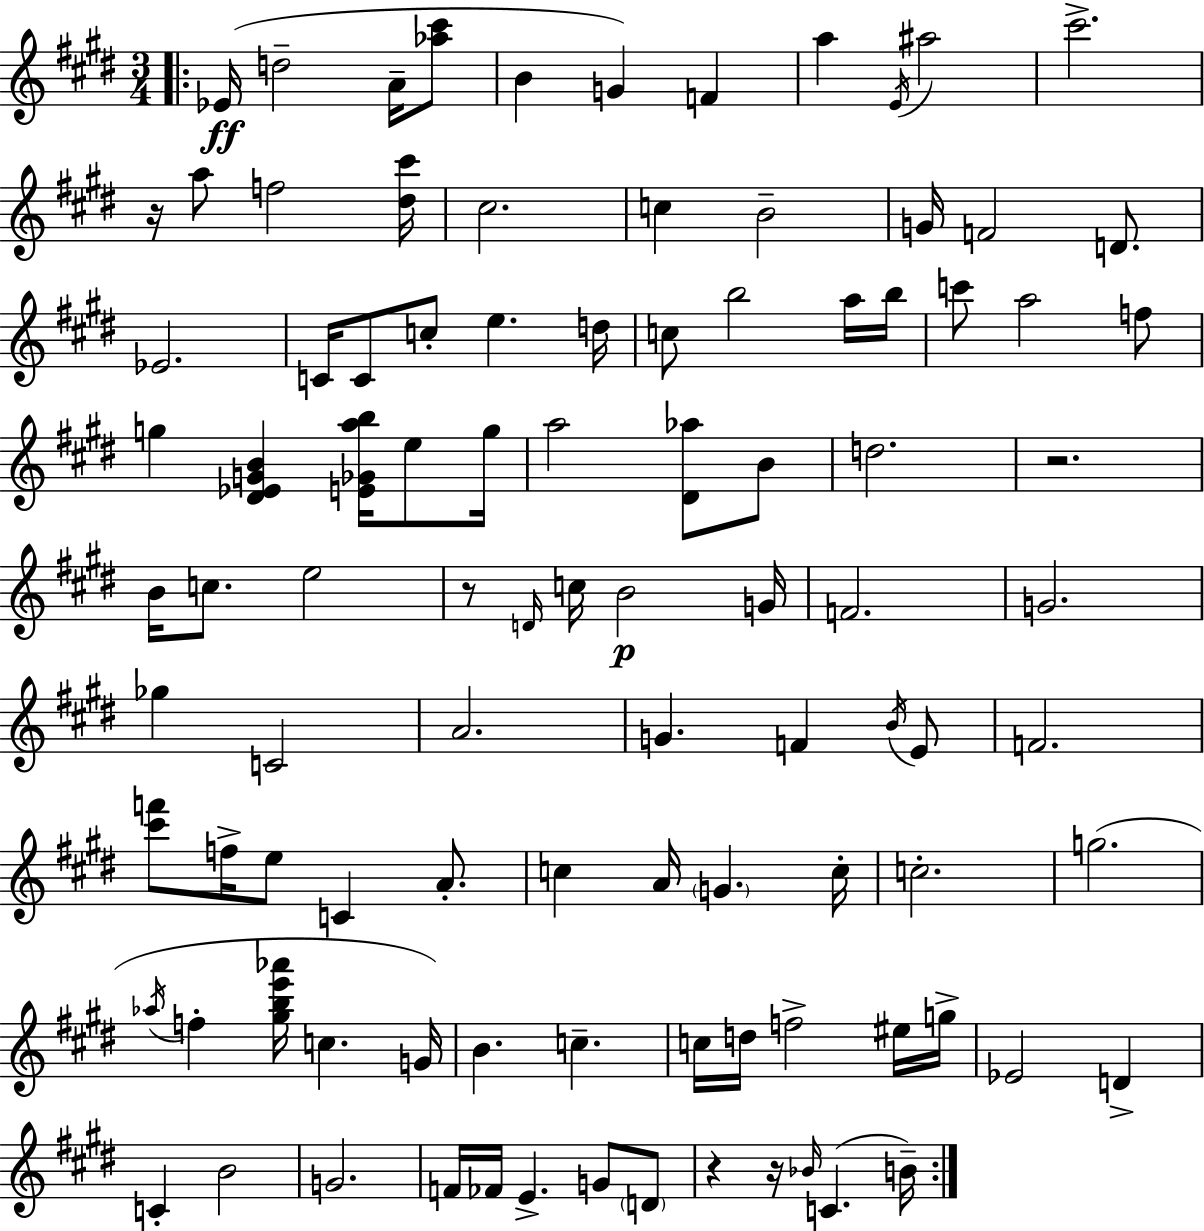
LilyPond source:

{
  \clef treble
  \numericTimeSignature
  \time 3/4
  \key e \major
  \repeat volta 2 { \bar ".|:" ees'16(\ff d''2-- a'16-- <aes'' cis'''>8 | b'4 g'4) f'4 | a''4 \acciaccatura { e'16 } ais''2 | cis'''2.-> | \break r16 a''8 f''2 <dis'' cis'''>16 | cis''2. | c''4 b'2-- | g'16 f'2 d'8. | \break ees'2. | c'16 c'8 c''8-. e''4. d''16 | c''8 b''2 a''16 b''16 | c'''8 a''2 f''8 | \break g''4 <dis' ees' g' b'>4 <e' ges' a'' b''>16 e''8 g''16 | a''2 <dis' aes''>8 b'8 | d''2. | r2. | \break b'16 c''8. e''2 | r8 \grace { d'16 } c''16 b'2\p g'16 | f'2. | g'2. | \break ges''4 c'2 | a'2. | g'4. f'4 \acciaccatura { b'16 } e'8 | f'2. | \break <cis''' f'''>8 f''16-> e''8 c'4 a'8.-. | c''4 a'16 \parenthesize g'4. c''16-. | c''2.-. | g''2.( | \break \acciaccatura { aes''16 } f''4-. <gis'' b'' e''' aes'''>16 c''4. g'16) | b'4. c''4.-- | c''16 d''16 f''2-> eis''16 g''16-> | ees'2 d'4-> | \break c'4-. b'2 | g'2. | f'16 fes'16 e'4.-> g'8 \parenthesize d'8 | r4 r16 \grace { bes'16 }( c'4. b'16--) | \break }
}